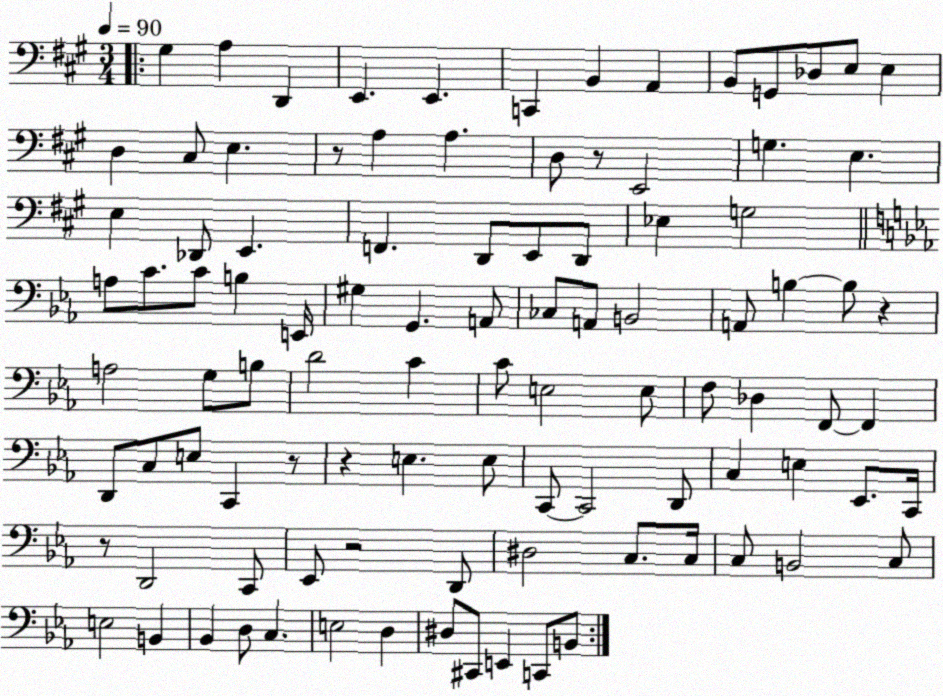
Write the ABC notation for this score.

X:1
T:
M:3/4
L:1/8
Q:1/4=90
K:A clef=bass
|: G,2 A,2 D,,2 | E,,3 E,,3 | =C,,2 B,,2 A,,2 | B,, =G,, _D, E, E,2 |
D,2 C, E,3 | z A,2 A,3 | D, z E,,4 | =G,3 E,3 |
E,2 _D,, E,,3 | =F,,3 D,, E,, D,, | _E,2 =G,4 ||
K:Eb clef=bass
=A, C3/2 C =B,2 =E,,/2 | ^G,2 =G,,3 =A,, | _C, =A,, =B,,4 | =A,, =B,2- =B, z2 |
=A,4 G, =B, | D4 C2 | C =E,4 =E, | F, _D,2 F,,- F,,2 |
D,, C, =E, C,,2 z | z2 =E,3 =E, | C,,- C,,4 D,, | C,2 =E,2 _E,,3/2 C,,/2 |
z D,,4 C,, | E,, z4 D,, | ^D,4 C,3/2 C,/2 | C, =B,,4 C, |
=E,4 =B,,2 | B,,2 D, C,3 | =E,4 D,2 | ^D, ^C,, =E,,2 =C,, =B,, :|